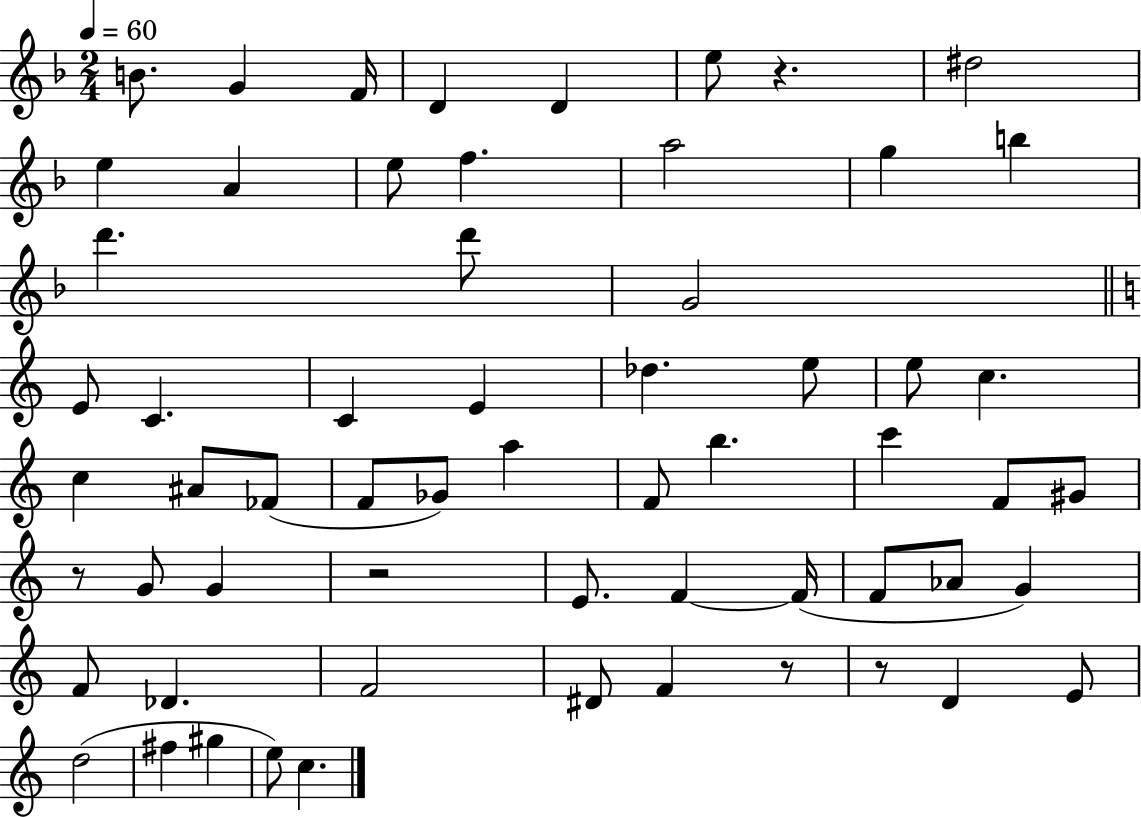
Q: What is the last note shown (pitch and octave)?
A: C5